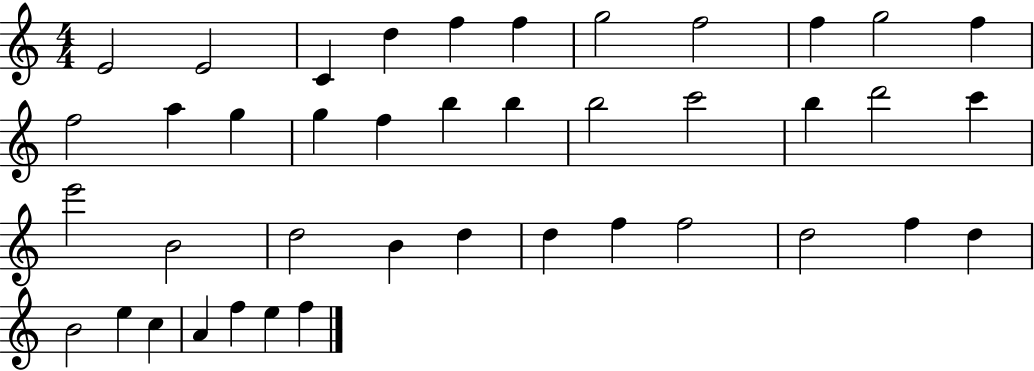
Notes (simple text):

E4/h E4/h C4/q D5/q F5/q F5/q G5/h F5/h F5/q G5/h F5/q F5/h A5/q G5/q G5/q F5/q B5/q B5/q B5/h C6/h B5/q D6/h C6/q E6/h B4/h D5/h B4/q D5/q D5/q F5/q F5/h D5/h F5/q D5/q B4/h E5/q C5/q A4/q F5/q E5/q F5/q